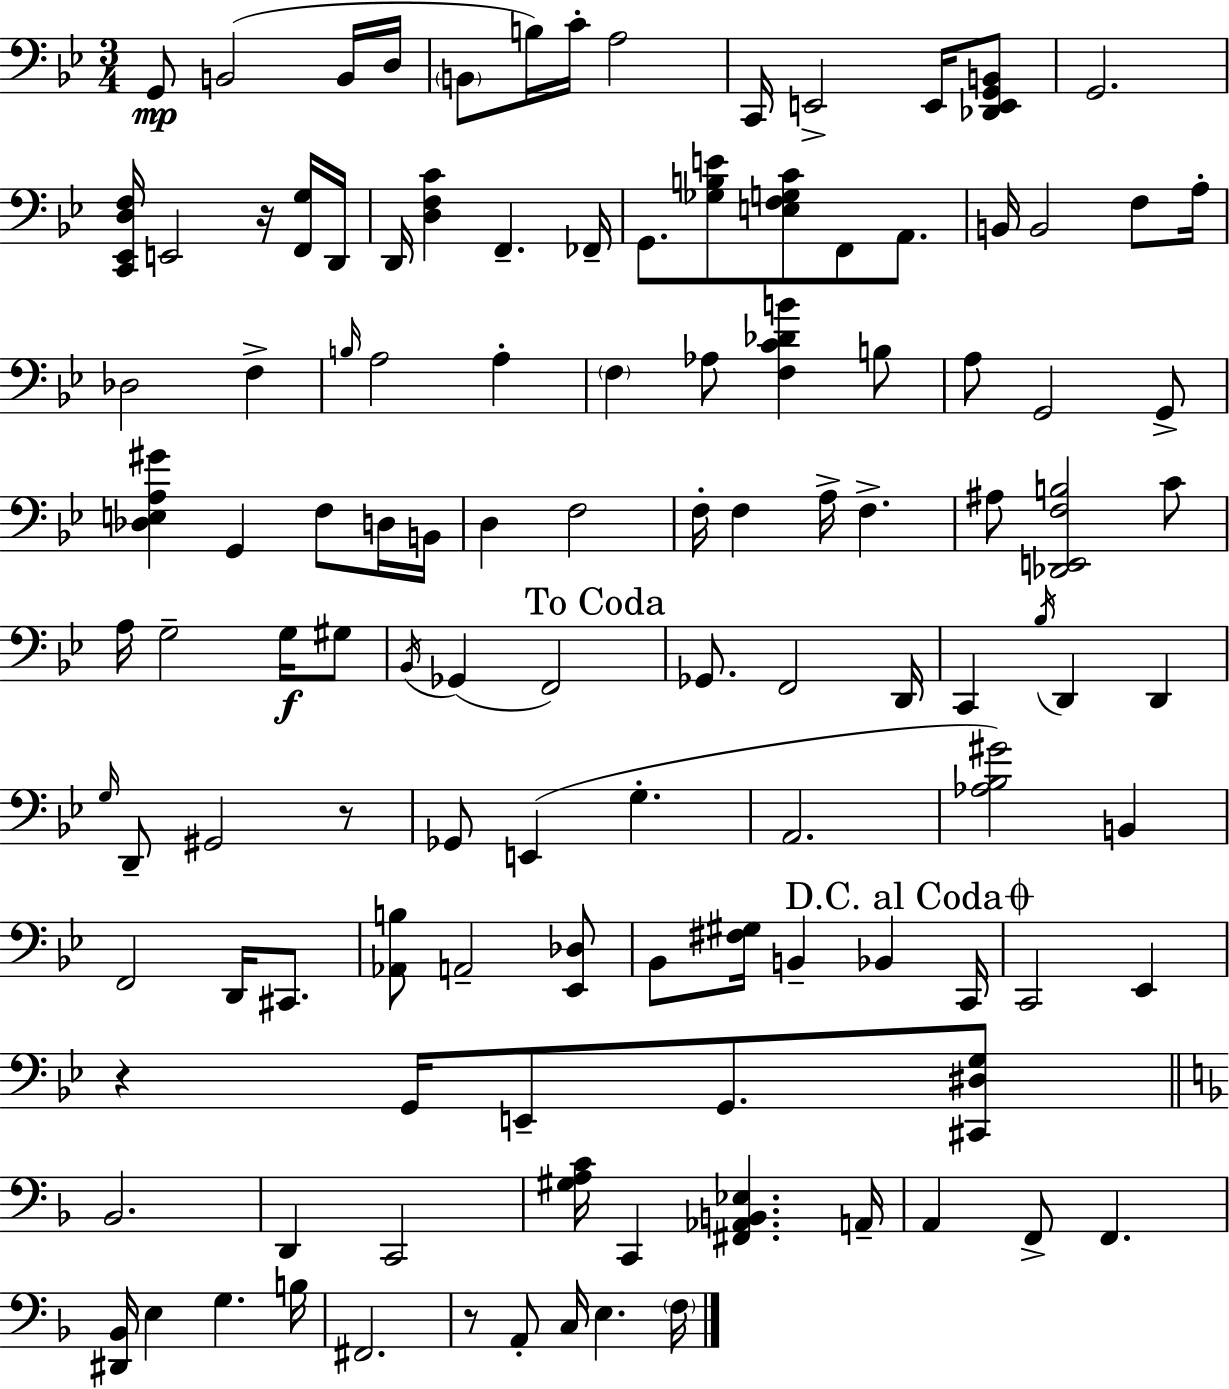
G2/e B2/h B2/s D3/s B2/e B3/s C4/s A3/h C2/s E2/h E2/s [Db2,E2,G2,B2]/e G2/h. [C2,Eb2,D3,F3]/s E2/h R/s [F2,G3]/s D2/s D2/s [D3,F3,C4]/q F2/q. Fb2/s G2/e. [Gb3,B3,E4]/e [E3,F3,G3,C4]/e F2/e A2/e. B2/s B2/h F3/e A3/s Db3/h F3/q {B3/s} A3/h A3/q F3/q Ab3/e [F3,C4,Db4,B4]/q B3/e A3/e G2/h G2/e [Db3,E3,A3,G#4]/q G2/q F3/e D3/s B2/s D3/q F3/h F3/s F3/q A3/s F3/q. A#3/e [Db2,E2,F3,B3]/h C4/e A3/s G3/h G3/s G#3/e {Bb2/s} Gb2/q F2/h Gb2/e. F2/h D2/s C2/q {Bb3/s} D2/q D2/q {G3/s} D2/e G#2/h R/e Gb2/e E2/q G3/q. A2/h. [Ab3,Bb3,G#4]/h B2/q F2/h D2/s C#2/e. [Ab2,B3]/e A2/h [Eb2,Db3]/e Bb2/e [F#3,G#3]/s B2/q Bb2/q C2/s C2/h Eb2/q R/q G2/s E2/e G2/e. [C#2,D#3,G3]/e Bb2/h. D2/q C2/h [G#3,A3,C4]/s C2/q [F#2,Ab2,B2,Eb3]/q. A2/s A2/q F2/e F2/q. [D#2,Bb2]/s E3/q G3/q. B3/s F#2/h. R/e A2/e C3/s E3/q. F3/s